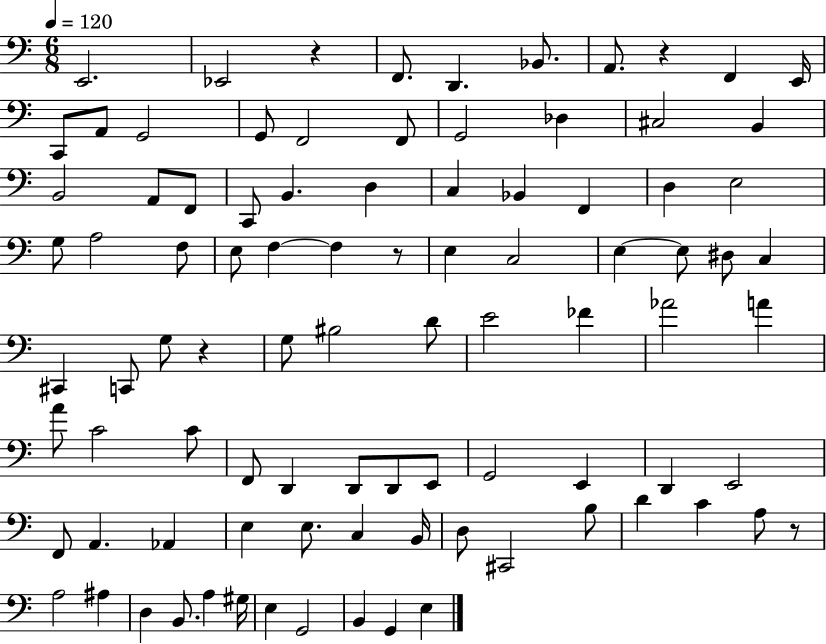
X:1
T:
M:6/8
L:1/8
Q:1/4=120
K:C clef=bass
E,,6 | _E,,4 z2 | F,,3/2 D,,3 _B,,3/2 | A,,3/2 z2 F,,2 E,,/2 |
C,, A,, G,,4 | G,, F,,4 F,, | G,,4 _D,2 | ^C,4 B,,2 |
B,,4 A,, F,, | C,, B,,3 D,2 | C,2 _B,,2 F,,2 | D,2 E,4 |
G, A,4 F, | E, F,2- F,2 z | E,2 C,4 | E,2- E, ^D, C,2 |
^C,,2 =C,, G, z2 | G, ^B,4 D | E4 _F2 | _A4 =A2 |
A C4 C | F,, D,,2 D,, D,, E,, | G,,4 E,,2 | D,,2 E,,4 |
F,, A,,3 _A,,2 | E,2 E,3/2 C,2 B,,/2 | D, ^C,,4 B, | D2 C2 A, z |
A,4 ^A,2 | D,2 B,,3/2 A,2 ^G,/2 | E,2 G,,4 | B,,2 G,,2 E,2 |]